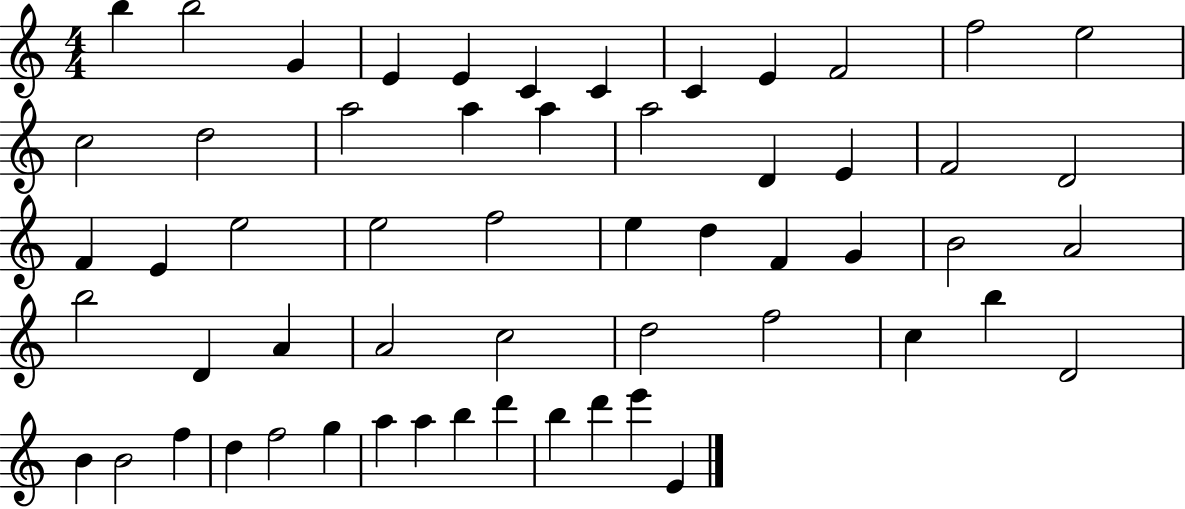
X:1
T:
M:4/4
L:1/8
K:C
b2 b4 G2 | E2 E2 C2 C2 | C2 E2 F4 | f4 e4 |
c4 d4 | a4 a2 a2 | a4 D2 E2 | F4 D4 |
F2 E2 e4 | e4 f4 | e2 d2 F2 G2 | B4 A4 |
b4 D2 A2 | A4 c4 | d4 f4 | c2 b2 D4 |
B2 B4 f2 | d2 f4 g2 | a2 a2 b2 d'2 | b2 d'2 e'2 E2 |]